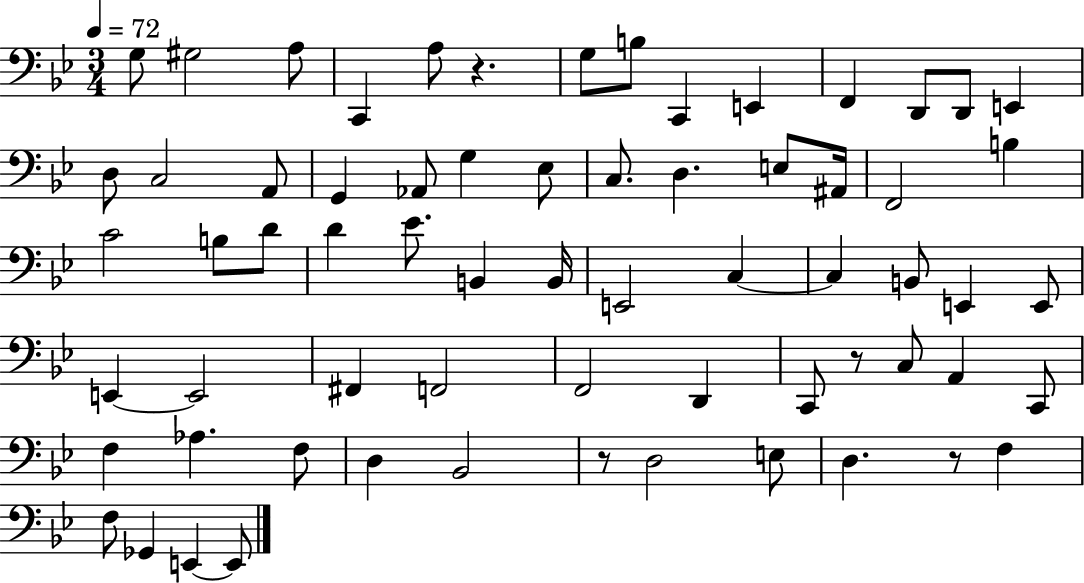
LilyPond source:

{
  \clef bass
  \numericTimeSignature
  \time 3/4
  \key bes \major
  \tempo 4 = 72
  g8 gis2 a8 | c,4 a8 r4. | g8 b8 c,4 e,4 | f,4 d,8 d,8 e,4 | \break d8 c2 a,8 | g,4 aes,8 g4 ees8 | c8. d4. e8 ais,16 | f,2 b4 | \break c'2 b8 d'8 | d'4 ees'8. b,4 b,16 | e,2 c4~ | c4 b,8 e,4 e,8 | \break e,4~ e,2 | fis,4 f,2 | f,2 d,4 | c,8 r8 c8 a,4 c,8 | \break f4 aes4. f8 | d4 bes,2 | r8 d2 e8 | d4. r8 f4 | \break f8 ges,4 e,4~ e,8 | \bar "|."
}